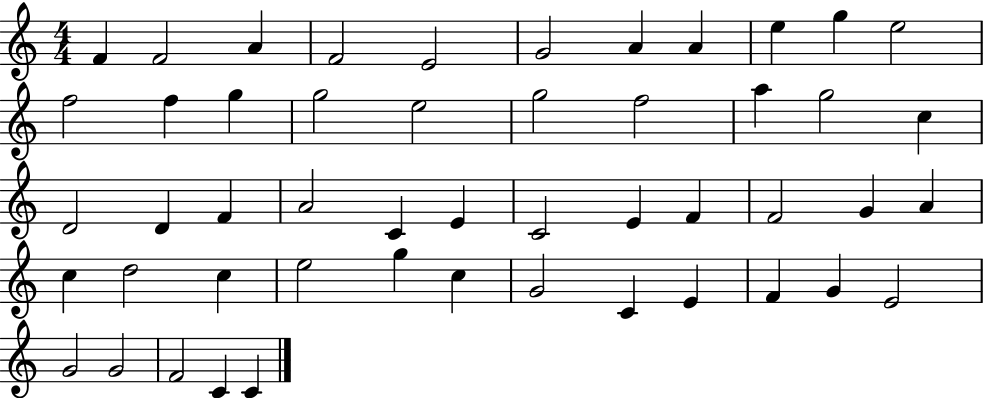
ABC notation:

X:1
T:
M:4/4
L:1/8
K:C
F2 F4 A2 | F4 E4 | G4 A2 A2 | e2 g2 e4 |
f4 f2 g2 | g4 e4 | g4 f4 | a2 g4 c2 |
D4 D2 F2 | A4 C2 E2 | C4 E2 F2 | F4 G2 A2 |
c2 d4 c2 | e4 g2 c2 | G4 C2 E2 | F2 G2 E4 |
G4 G4 | F4 C2 C2 |]